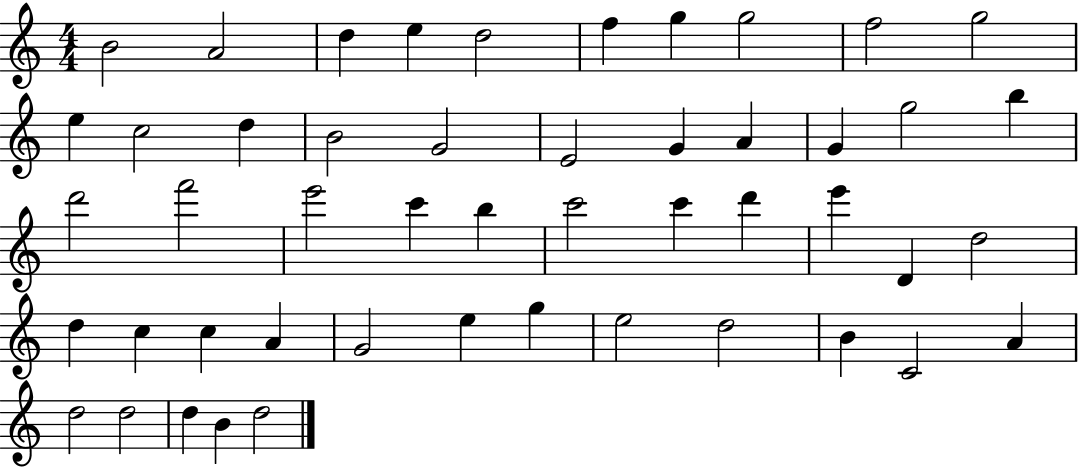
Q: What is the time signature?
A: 4/4